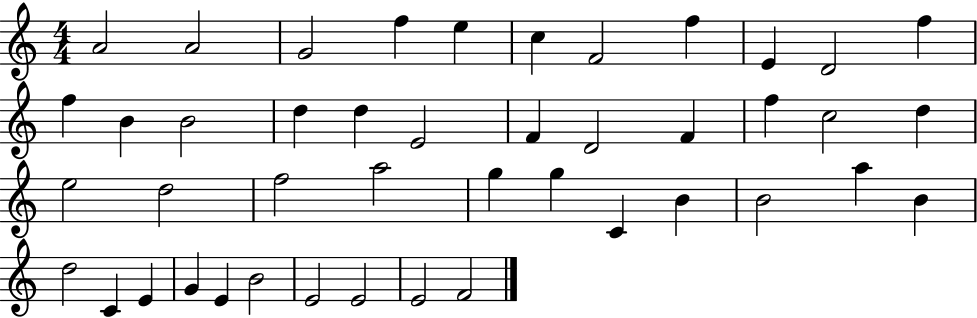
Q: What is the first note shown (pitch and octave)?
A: A4